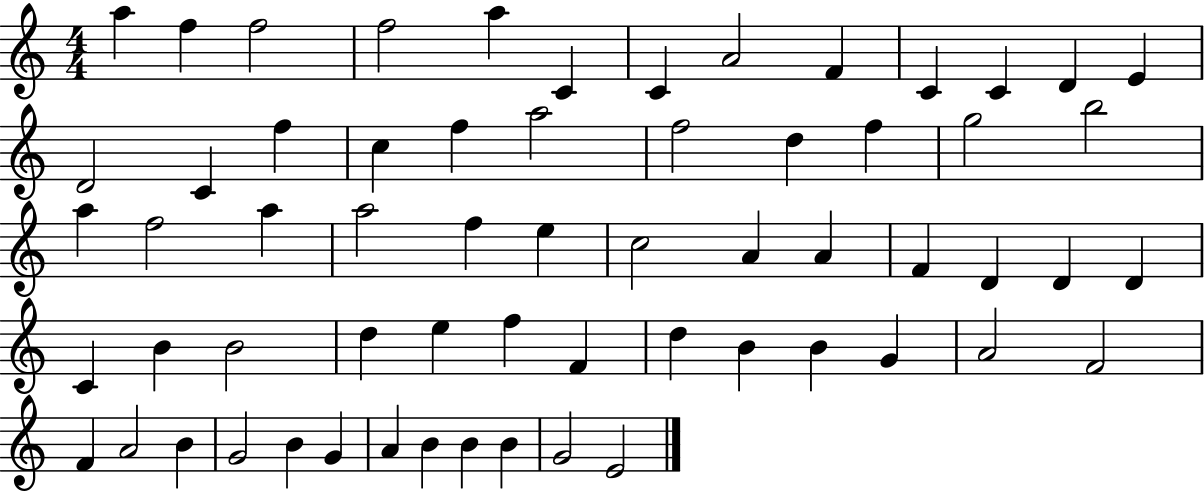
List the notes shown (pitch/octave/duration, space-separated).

A5/q F5/q F5/h F5/h A5/q C4/q C4/q A4/h F4/q C4/q C4/q D4/q E4/q D4/h C4/q F5/q C5/q F5/q A5/h F5/h D5/q F5/q G5/h B5/h A5/q F5/h A5/q A5/h F5/q E5/q C5/h A4/q A4/q F4/q D4/q D4/q D4/q C4/q B4/q B4/h D5/q E5/q F5/q F4/q D5/q B4/q B4/q G4/q A4/h F4/h F4/q A4/h B4/q G4/h B4/q G4/q A4/q B4/q B4/q B4/q G4/h E4/h